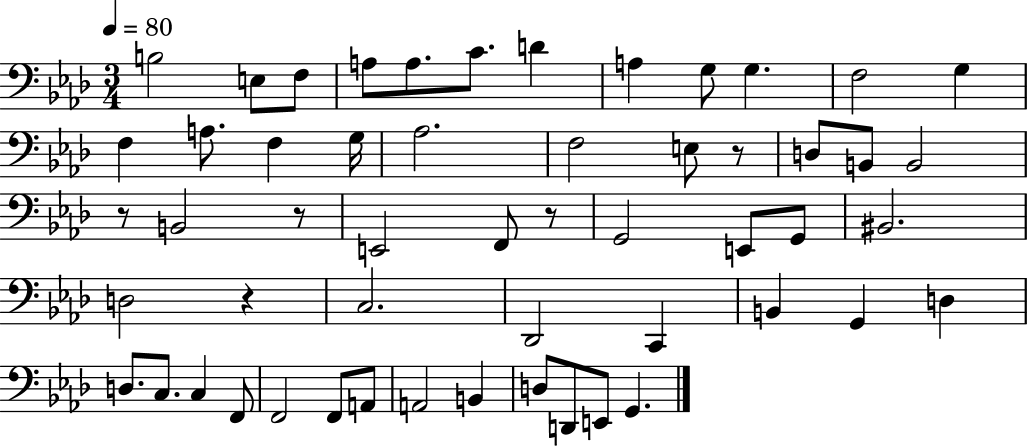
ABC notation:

X:1
T:
M:3/4
L:1/8
Q:1/4=80
K:Ab clef=bass
=B,4 =E, F, | =A, =A,3/2 C3/2 =D2 | =A,2 G, G,3 | F,4 G,2 |
F,2 =A,3/2 F,2 G,/2 | A,6 | F,4 =E, z | =D, =B,, =B,,4 |
z =B,,4 z | =E,,4 F,, z | G,,4 =E,, G,, | ^B,,6 |
=D,4 z2 | C,6 | D,,4 C,,2 | =B,,2 G,,2 =D,2 |
=D,3/2 C,3/2 C,2 F,, | F,,4 F,, =A,, | =A,,4 =B,,2 | =D, =D,, =E,, G,,3 |]